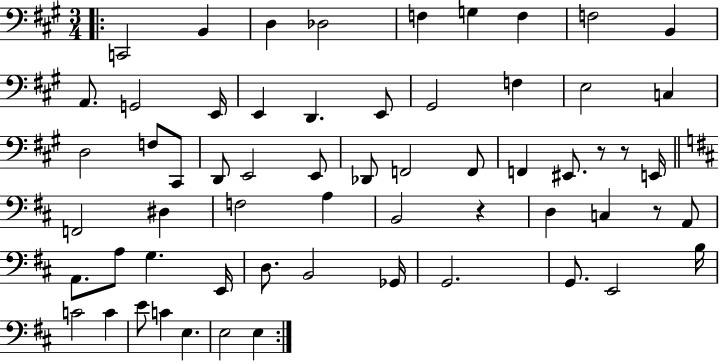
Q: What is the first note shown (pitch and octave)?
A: C2